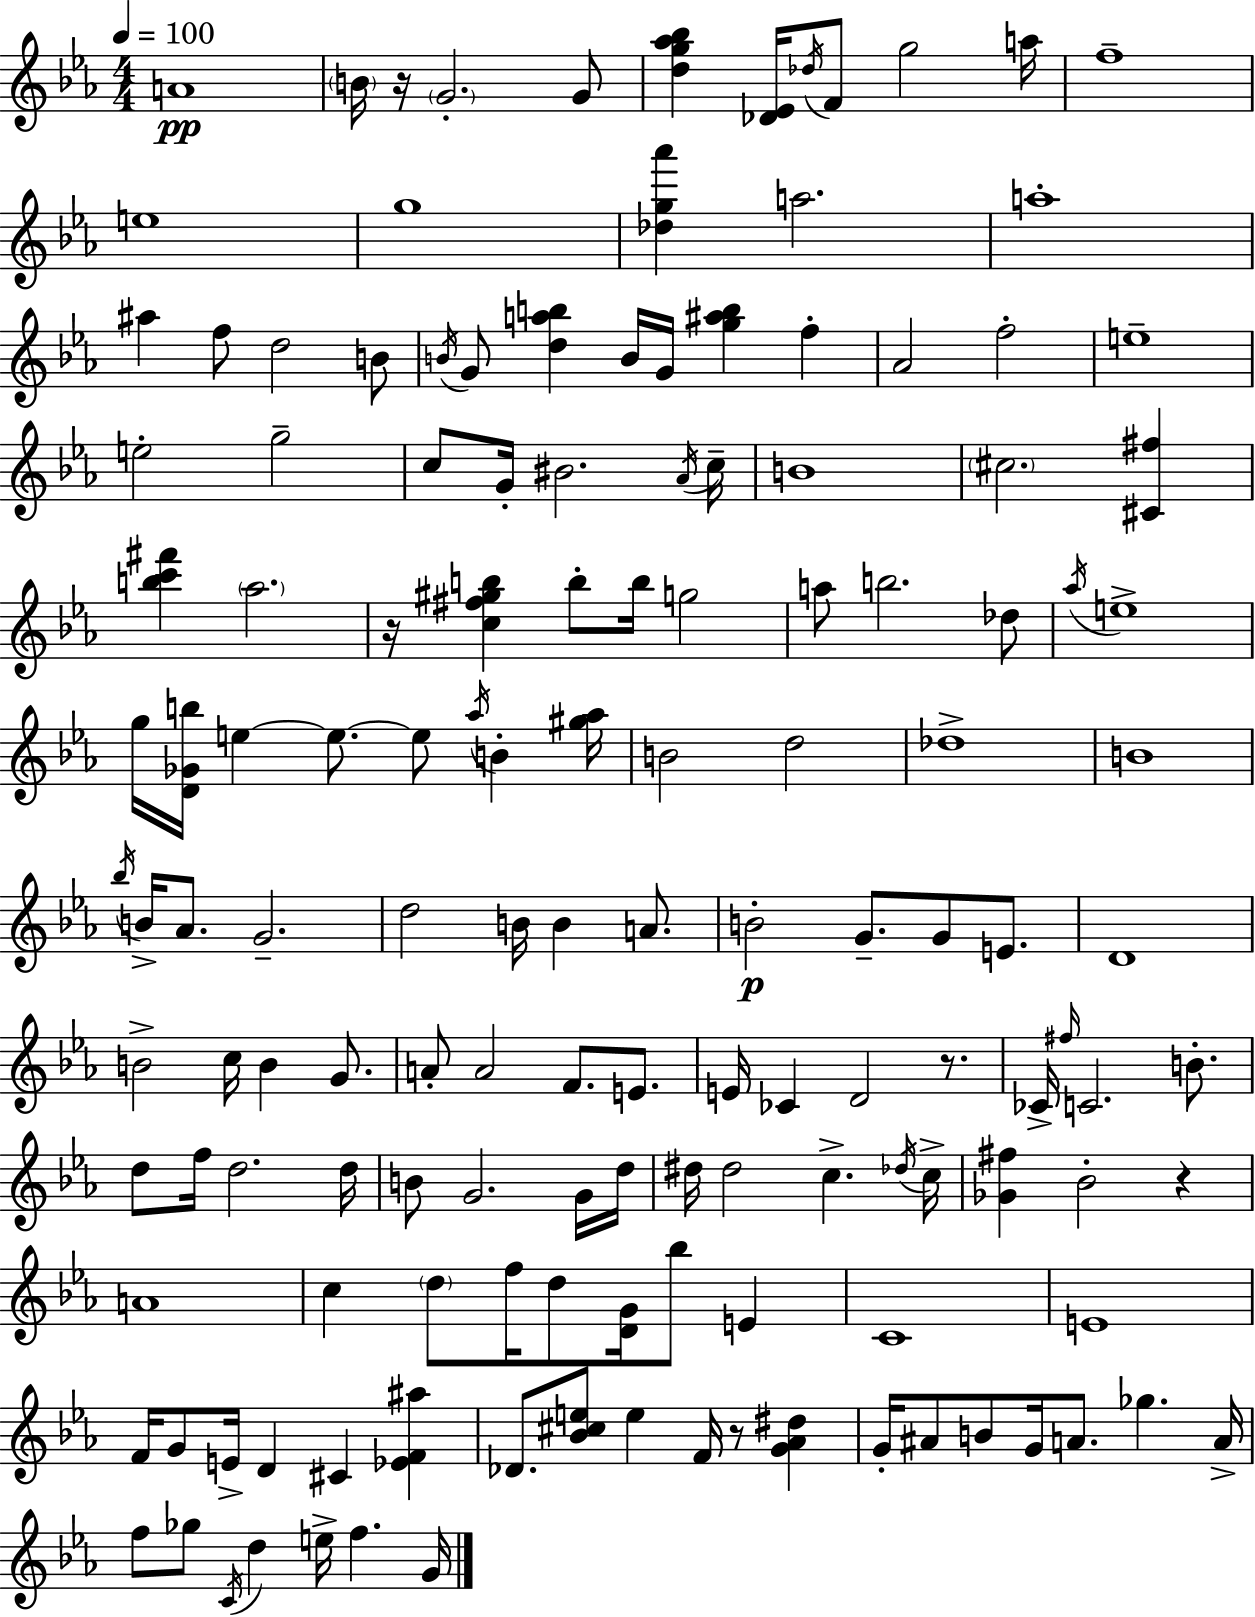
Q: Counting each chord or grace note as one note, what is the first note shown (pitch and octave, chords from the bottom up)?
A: A4